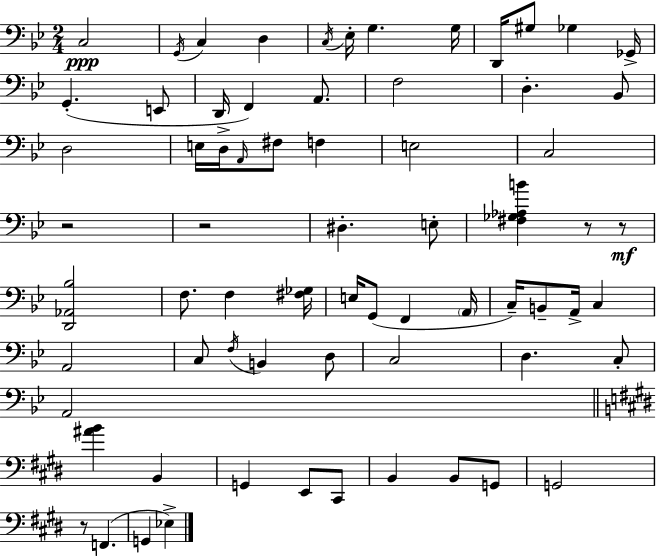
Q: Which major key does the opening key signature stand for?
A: Bb major